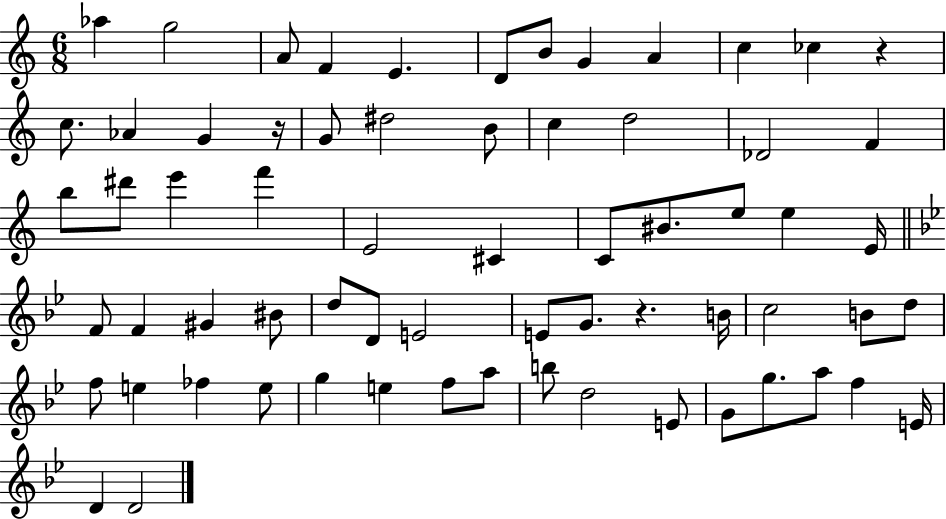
Ab5/q G5/h A4/e F4/q E4/q. D4/e B4/e G4/q A4/q C5/q Cb5/q R/q C5/e. Ab4/q G4/q R/s G4/e D#5/h B4/e C5/q D5/h Db4/h F4/q B5/e D#6/e E6/q F6/q E4/h C#4/q C4/e B#4/e. E5/e E5/q E4/s F4/e F4/q G#4/q B#4/e D5/e D4/e E4/h E4/e G4/e. R/q. B4/s C5/h B4/e D5/e F5/e E5/q Fb5/q E5/e G5/q E5/q F5/e A5/e B5/e D5/h E4/e G4/e G5/e. A5/e F5/q E4/s D4/q D4/h